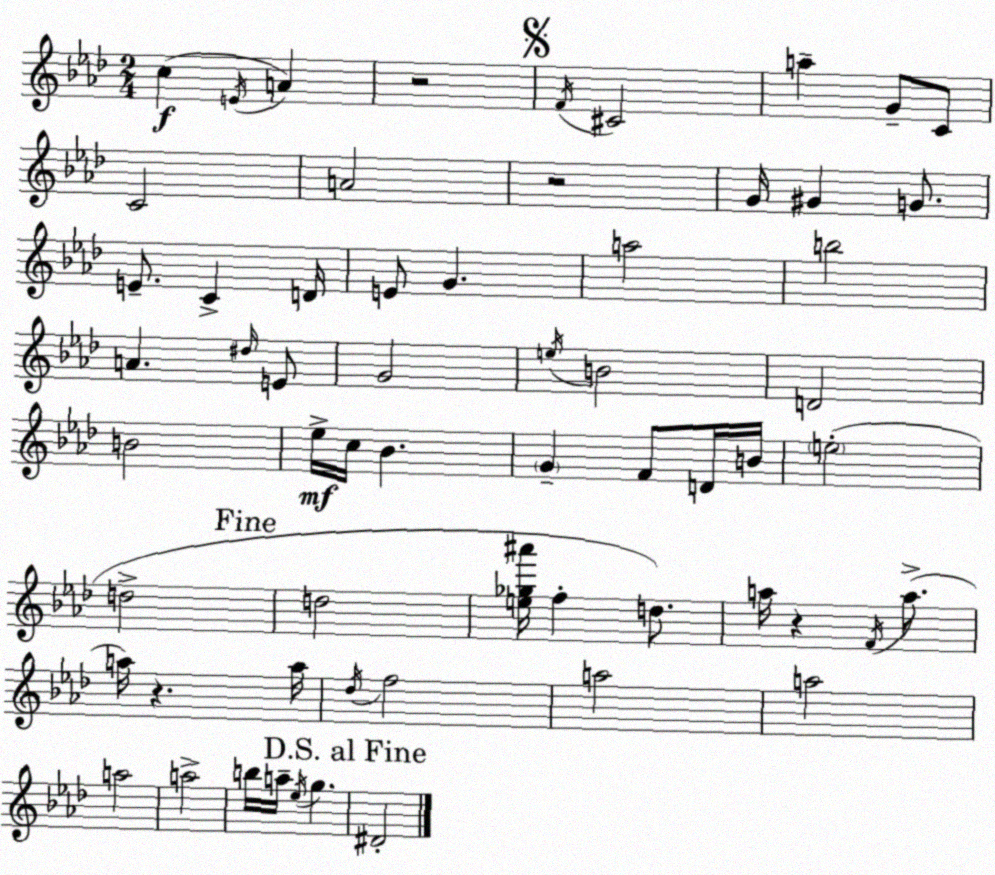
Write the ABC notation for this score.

X:1
T:
M:2/4
L:1/8
K:Ab
(!f!c2 {/=E/2} =A2) | z4 !segno!| {/F/2} ^C4 | !tenuto!=a2 !tenuto!G C |
C4 | =A4 | z4 | G/2 ^G2 =G3/2 |
!tenuto!=E3/2 !accent!C2 =D/2 | =E G3 | =a4 | =b4 |
=A3 {^d/2} =E | G4 | {/=e/2} =B4 | =D4 |
=B4 | !mf!!accent!e/2 c/2 B3 | !tenuto!G2 F =D/2 =B/2 | (.=e4 |
!accent!=d4 "^Fine"| =d4 | [=e_g^a']/2 .f2 =d3/2) | =a/2 z2 {/F/2} (!accent!=a3/2 |
=a/2) z3 =a/2 | {/d/2} f4 | =a4 | =a4 |
=a4 | !accent!=a4 | =b/2 !tenuto!=a/2 {/e/2} g3 | .^D4 "^D.S. al Fine"|]